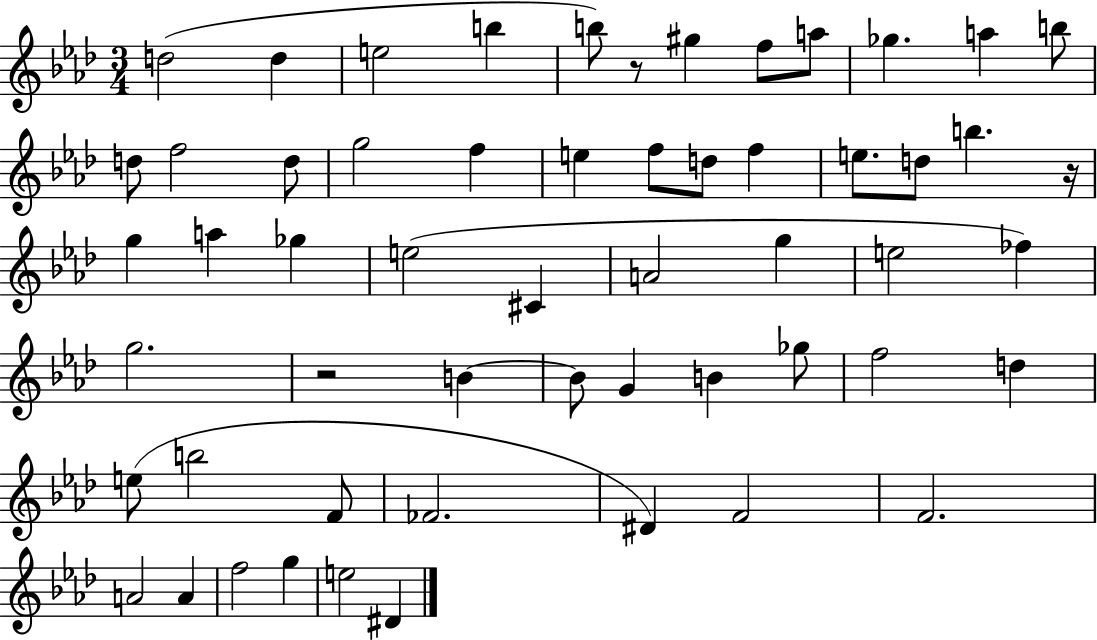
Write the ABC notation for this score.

X:1
T:
M:3/4
L:1/8
K:Ab
(=d4 =d2 | =e4 =b2 | =b) z ^g2 f =a | _g3 =a2 =b |
=d f4 =d | g4 f2 | =e2 f =d f2 | =e3/2 =d =b3 z/2 |
g2 =a2 _g2 | (=e4 ^C2 | =A4 g2 | =e4 _f2) |
g6 | z4 =B2- | =B G2 =B2 _g | f4 =d2 |
(=e =b4 F | _F6 | ^D2) F4 | F6 |
=A4 =A2 | f4 g2 | =e4 ^D2 |]